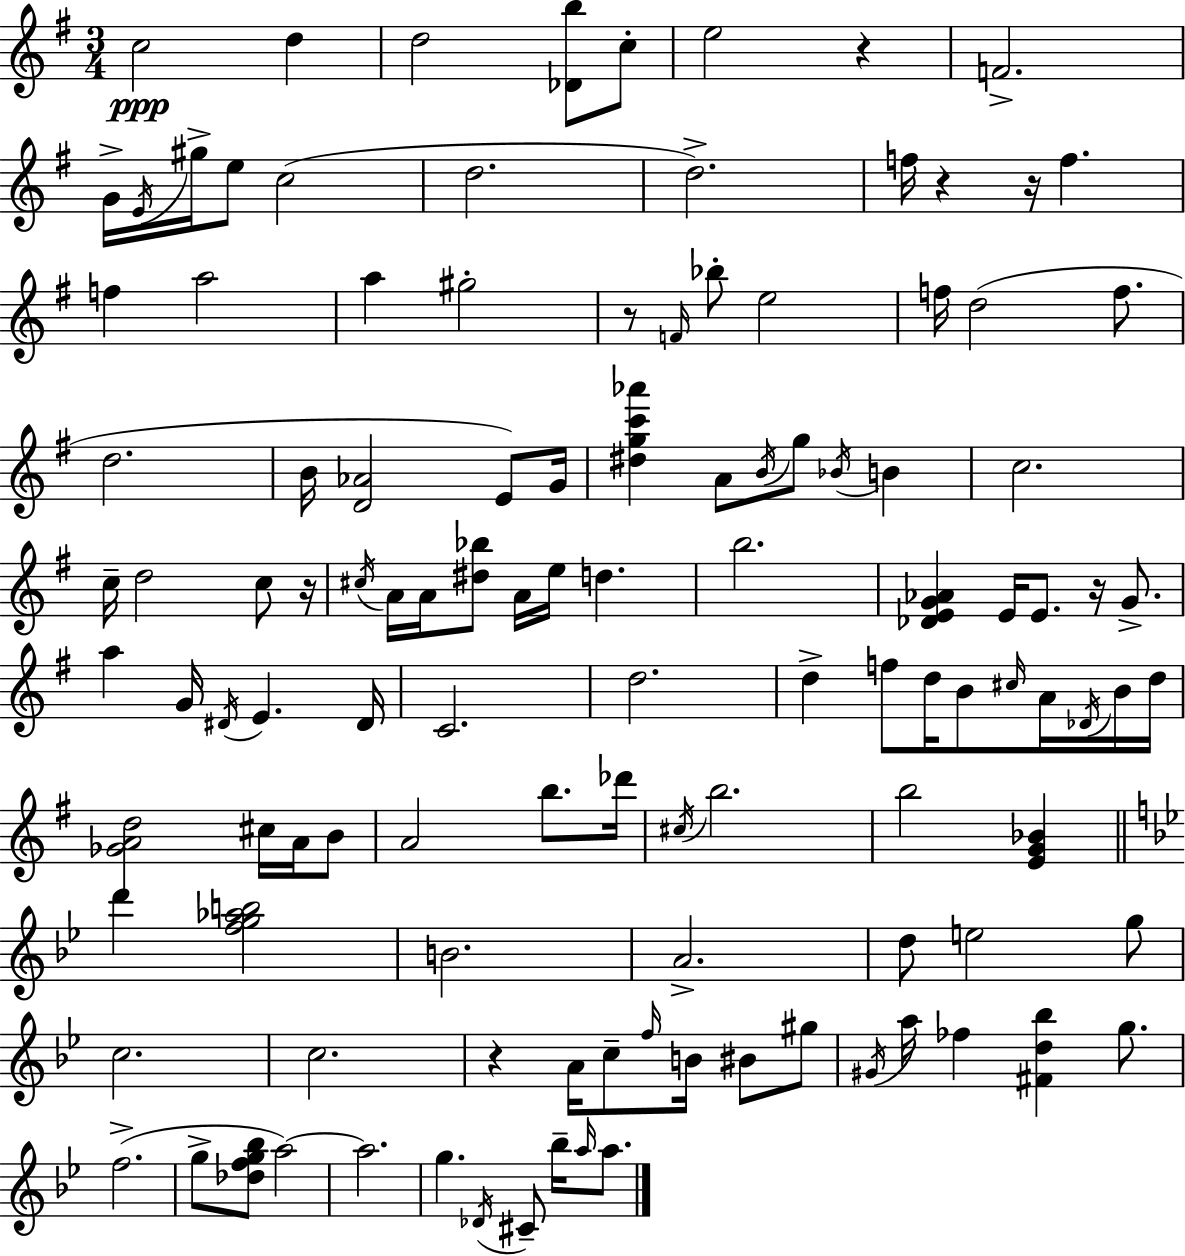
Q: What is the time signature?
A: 3/4